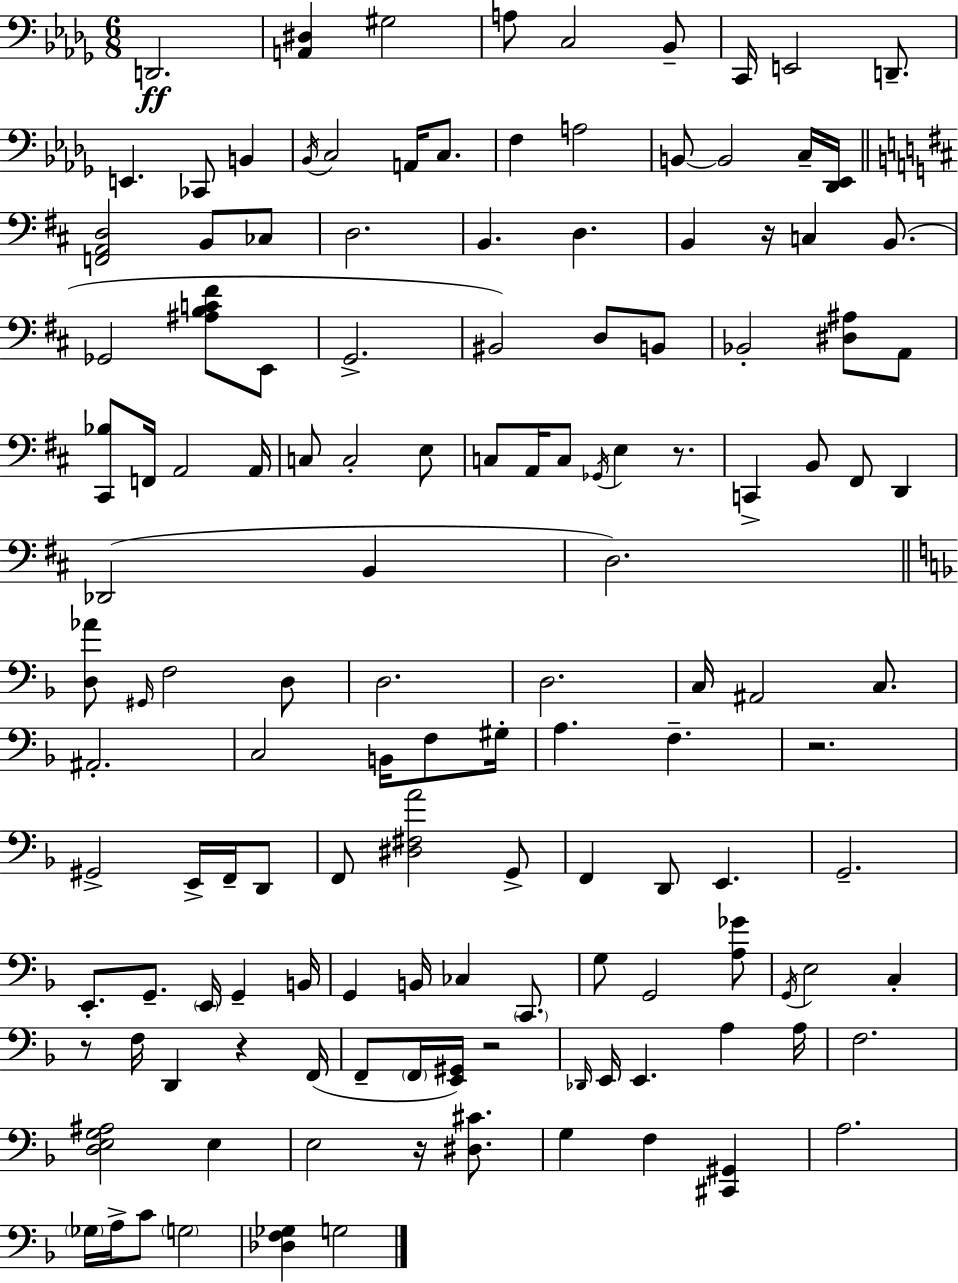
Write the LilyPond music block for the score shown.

{
  \clef bass
  \numericTimeSignature
  \time 6/8
  \key bes \minor
  d,2.\ff | <a, dis>4 gis2 | a8 c2 bes,8-- | c,16 e,2 d,8.-- | \break e,4. ces,8 b,4 | \acciaccatura { bes,16 } c2 a,16 c8. | f4 a2 | b,8~ b,2 c16-- <des, ees,>16 | \break \bar "||" \break \key b \minor <f, a, d>2 b,8 ces8 | d2. | b,4. d4. | b,4 r16 c4 b,8.( | \break ges,2 <ais b c' fis'>8 e,8 | g,2.-> | bis,2) d8 b,8 | bes,2-. <dis ais>8 a,8 | \break <cis, bes>8 f,16 a,2 a,16 | c8 c2-. e8 | c8 a,16 c8 \acciaccatura { ges,16 } e4 r8. | c,4-> b,8 fis,8 d,4 | \break des,2( b,4 | d2.) | \bar "||" \break \key f \major <d aes'>8 \grace { gis,16 } f2 d8 | d2. | d2. | c16 ais,2 c8. | \break ais,2.-. | c2 b,16 f8 gis16-. | a4. f4.-- | r2. | \break gis,2-> e,16-> f,16-- d,8 | f,8 <dis fis a'>2 g,8-> | f,4 d,8 e,4. | g,2.-- | \break e,8.-. g,8.-- \parenthesize e,16 g,4-- b,16 | g,4 b,16 ces4 \parenthesize c,8. | g8 g,2 <a ges'>8 | \acciaccatura { g,16 } e2 c4-. | \break r8 f16 d,4 r4 f,16( | f,8-- \parenthesize f,16 <e, gis,>16) r2 | \grace { des,16 } e,16 e,4. a4 a16 | f2. | \break <d e g ais>2 e4 | e2 r16 <dis cis'>8. | g4 f4 <cis, gis,>4 | a2. | \break \parenthesize ges16 a16-> c'8 \parenthesize g2 | <des f ges>4 g2 | \bar "|."
}